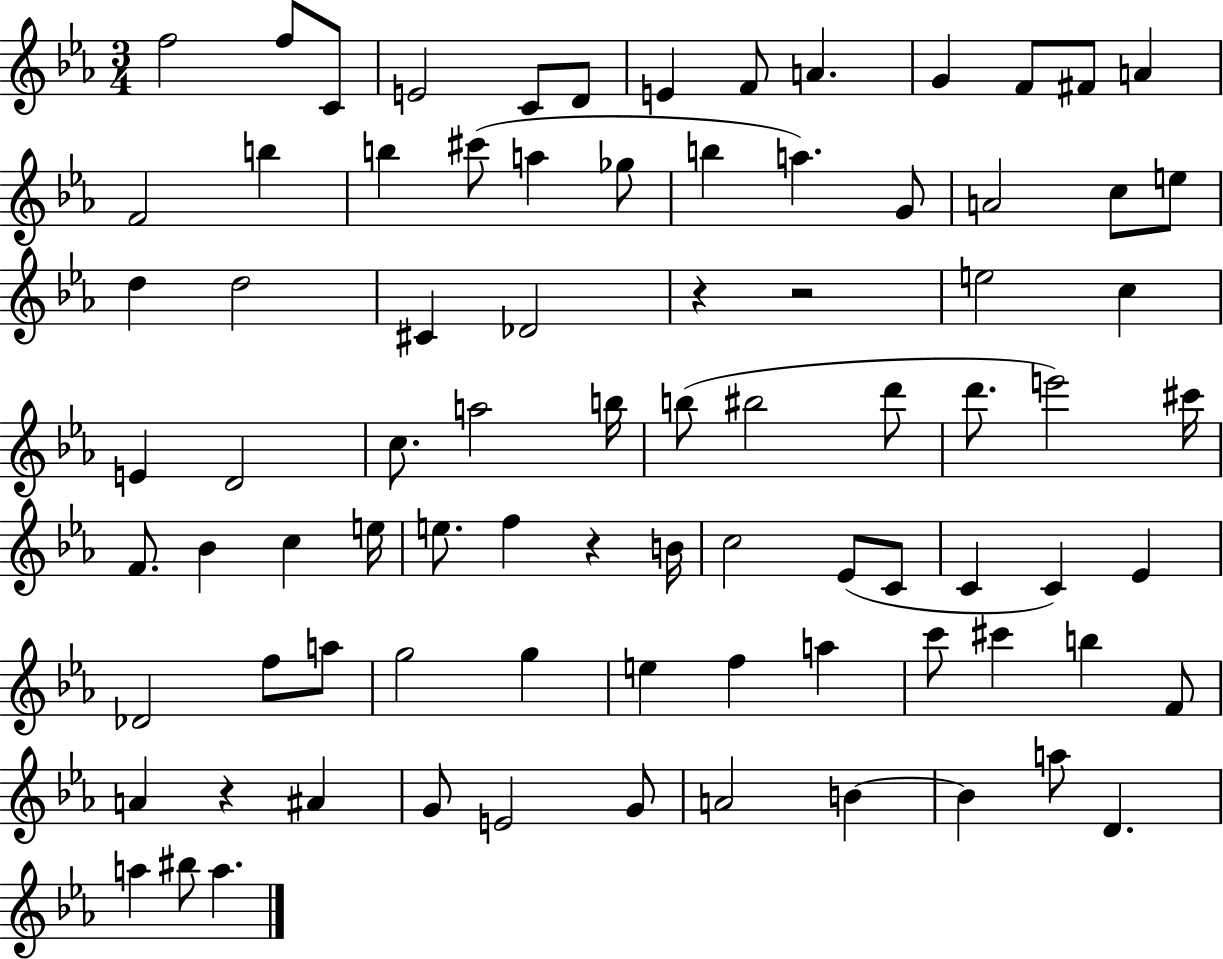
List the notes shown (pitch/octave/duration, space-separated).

F5/h F5/e C4/e E4/h C4/e D4/e E4/q F4/e A4/q. G4/q F4/e F#4/e A4/q F4/h B5/q B5/q C#6/e A5/q Gb5/e B5/q A5/q. G4/e A4/h C5/e E5/e D5/q D5/h C#4/q Db4/h R/q R/h E5/h C5/q E4/q D4/h C5/e. A5/h B5/s B5/e B#5/h D6/e D6/e. E6/h C#6/s F4/e. Bb4/q C5/q E5/s E5/e. F5/q R/q B4/s C5/h Eb4/e C4/e C4/q C4/q Eb4/q Db4/h F5/e A5/e G5/h G5/q E5/q F5/q A5/q C6/e C#6/q B5/q F4/e A4/q R/q A#4/q G4/e E4/h G4/e A4/h B4/q B4/q A5/e D4/q. A5/q B#5/e A5/q.